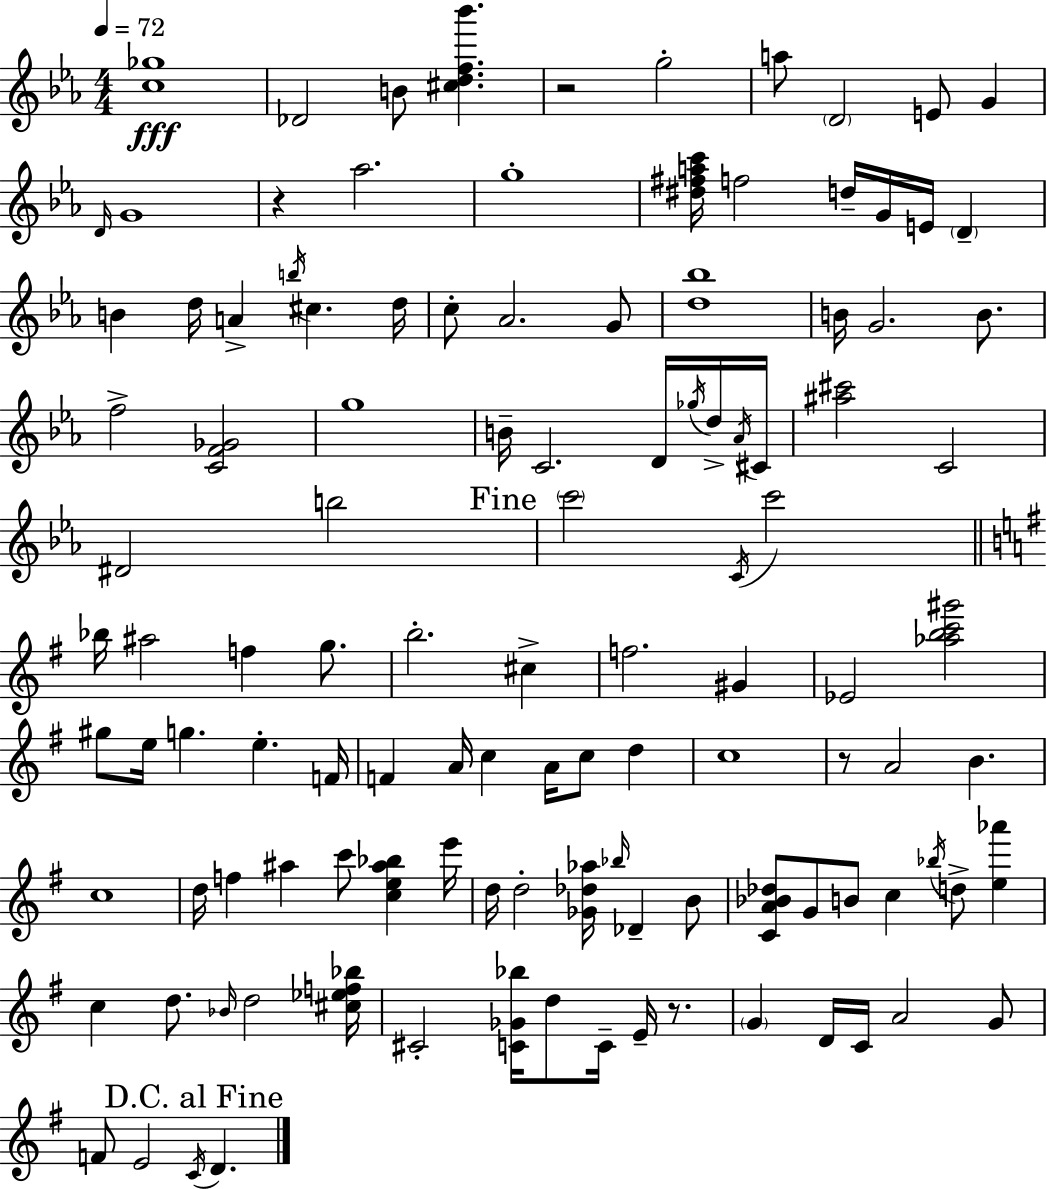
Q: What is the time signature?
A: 4/4